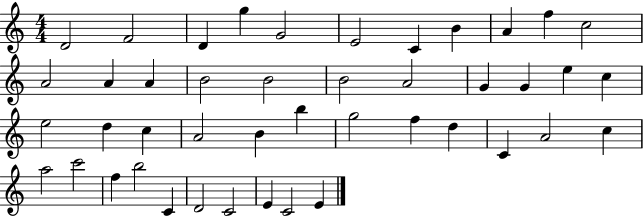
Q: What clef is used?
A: treble